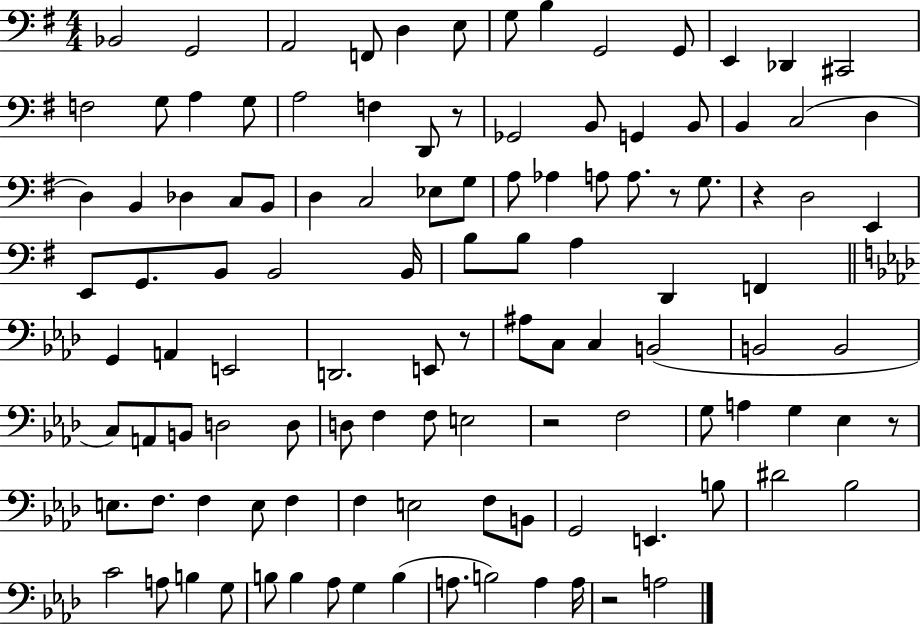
Bb2/h G2/h A2/h F2/e D3/q E3/e G3/e B3/q G2/h G2/e E2/q Db2/q C#2/h F3/h G3/e A3/q G3/e A3/h F3/q D2/e R/e Gb2/h B2/e G2/q B2/e B2/q C3/h D3/q D3/q B2/q Db3/q C3/e B2/e D3/q C3/h Eb3/e G3/e A3/e Ab3/q A3/e A3/e. R/e G3/e. R/q D3/h E2/q E2/e G2/e. B2/e B2/h B2/s B3/e B3/e A3/q D2/q F2/q G2/q A2/q E2/h D2/h. E2/e R/e A#3/e C3/e C3/q B2/h B2/h B2/h C3/e A2/e B2/e D3/h D3/e D3/e F3/q F3/e E3/h R/h F3/h G3/e A3/q G3/q Eb3/q R/e E3/e. F3/e. F3/q E3/e F3/q F3/q E3/h F3/e B2/e G2/h E2/q. B3/e D#4/h Bb3/h C4/h A3/e B3/q G3/e B3/e B3/q Ab3/e G3/q B3/q A3/e. B3/h A3/q A3/s R/h A3/h